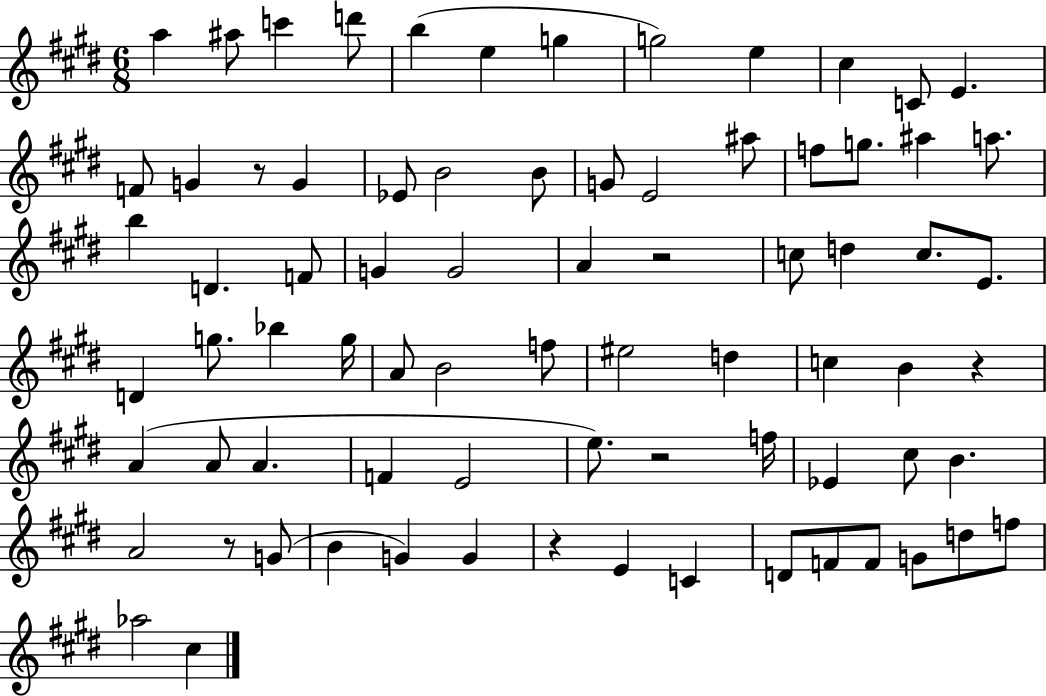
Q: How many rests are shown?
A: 6